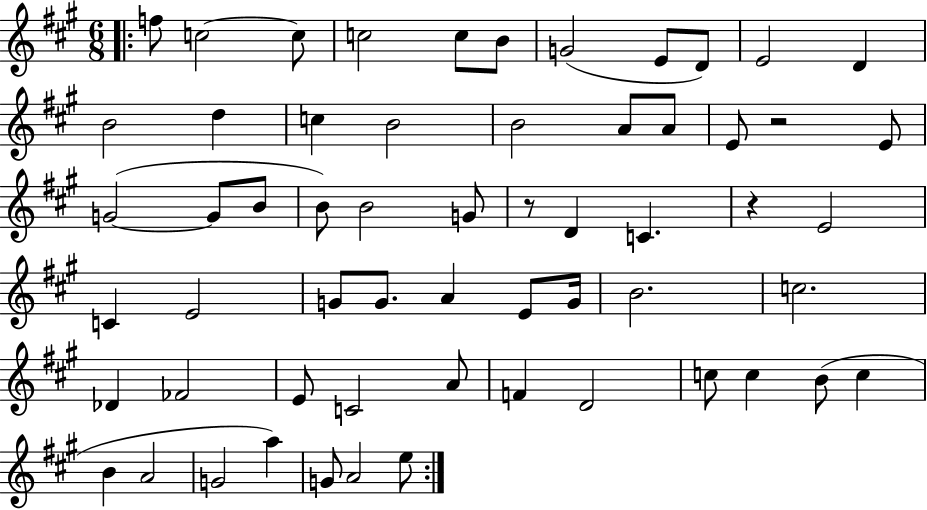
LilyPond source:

{
  \clef treble
  \numericTimeSignature
  \time 6/8
  \key a \major
  \repeat volta 2 { \bar ".|:" f''8 c''2~ c''8 | c''2 c''8 b'8 | g'2( e'8 d'8) | e'2 d'4 | \break b'2 d''4 | c''4 b'2 | b'2 a'8 a'8 | e'8 r2 e'8 | \break g'2~( g'8 b'8 | b'8) b'2 g'8 | r8 d'4 c'4. | r4 e'2 | \break c'4 e'2 | g'8 g'8. a'4 e'8 g'16 | b'2. | c''2. | \break des'4 fes'2 | e'8 c'2 a'8 | f'4 d'2 | c''8 c''4 b'8( c''4 | \break b'4 a'2 | g'2 a''4) | g'8 a'2 e''8 | }
}